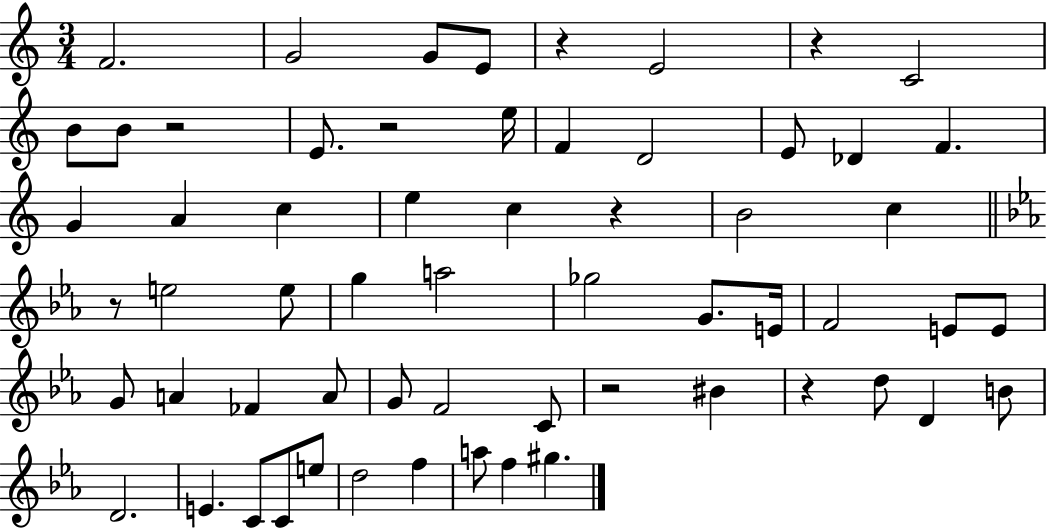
F4/h. G4/h G4/e E4/e R/q E4/h R/q C4/h B4/e B4/e R/h E4/e. R/h E5/s F4/q D4/h E4/e Db4/q F4/q. G4/q A4/q C5/q E5/q C5/q R/q B4/h C5/q R/e E5/h E5/e G5/q A5/h Gb5/h G4/e. E4/s F4/h E4/e E4/e G4/e A4/q Fb4/q A4/e G4/e F4/h C4/e R/h B#4/q R/q D5/e D4/q B4/e D4/h. E4/q. C4/e C4/e E5/e D5/h F5/q A5/e F5/q G#5/q.